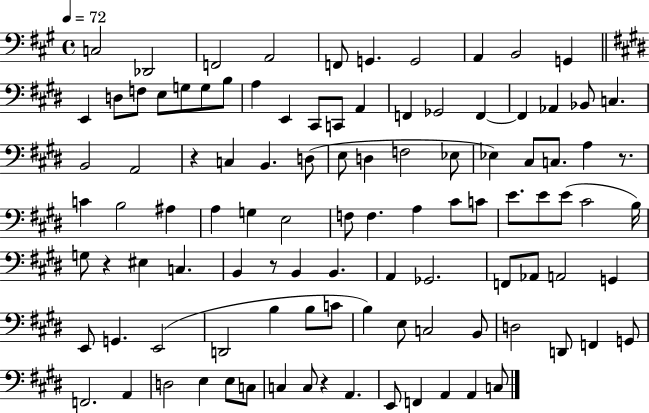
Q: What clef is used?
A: bass